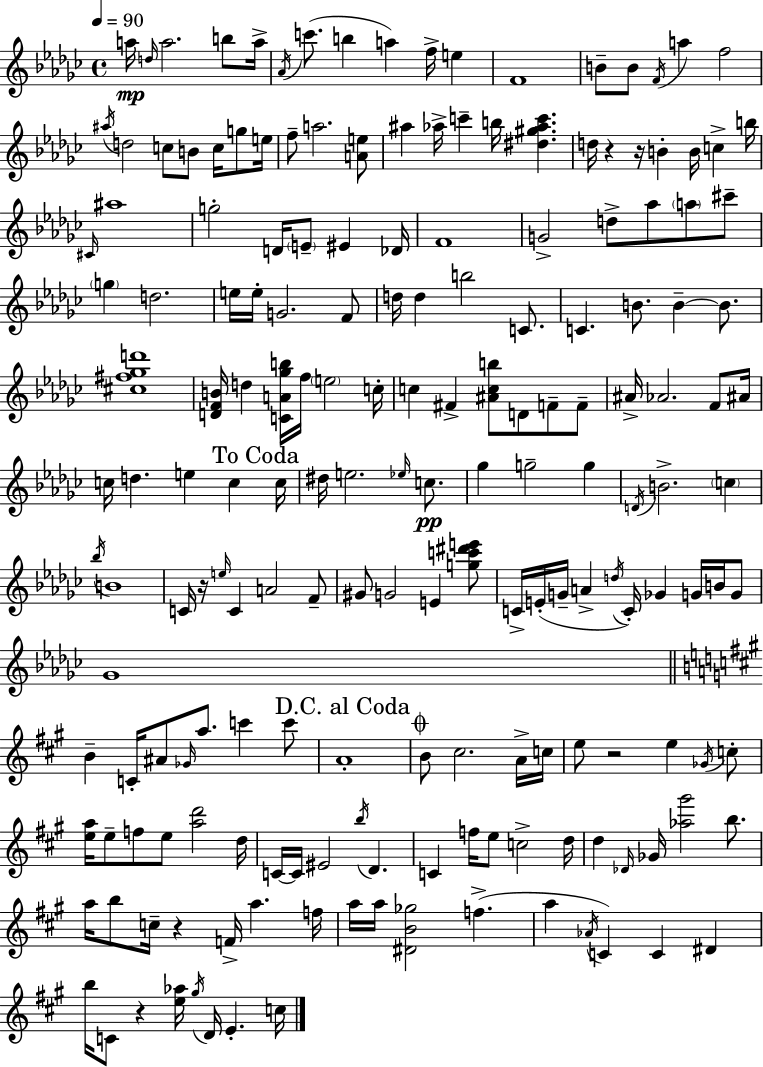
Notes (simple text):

A5/s {D5/s} A5/h. B5/e A5/s {Ab4/s} C6/e. B5/q A5/q F5/s E5/q F4/w B4/e B4/e {F4/s} A5/q F5/h {A#5/s} D5/h C5/e B4/e C5/s G5/e E5/s F5/e A5/h. [A4,E5]/e A#5/q Ab5/s C6/q B5/s [D#5,G#5,Ab5,C6]/q. D5/s R/q R/s B4/q B4/s C5/q B5/s {C#4/s} A#5/w G5/h D4/s E4/e E#4/q Db4/s F4/w G4/h D5/e Ab5/e A5/e C#6/e G5/q D5/h. E5/s E5/s G4/h. F4/e D5/s D5/q B5/h C4/e. C4/q. B4/e. B4/q B4/e. [C#5,F#5,Gb5,D6]/w [D4,F4,B4]/s D5/q [C4,A4,Gb5,B5]/s F5/s E5/h C5/s C5/q F#4/q [A#4,C5,B5]/e D4/e F4/e F4/e A#4/s Ab4/h. F4/e A#4/s C5/s D5/q. E5/q C5/q C5/s D#5/s E5/h. {Eb5/s} C5/e. Gb5/q G5/h G5/q {D4/s} B4/h. C5/q {Bb5/s} B4/w C4/s R/s {E5/s} C4/q A4/h F4/e G#4/e G4/h E4/q [G5,C6,D#6,E6]/e C4/s E4/s G4/s A4/q {D5/s} C4/s Gb4/q G4/s B4/s G4/e Gb4/w B4/q C4/s A#4/e {Gb4/s} A5/e. C6/q C6/e A4/w B4/e C#5/h. A4/s C5/s E5/e R/h E5/q {Gb4/s} C5/e [E5,A5]/s E5/e F5/e E5/e [A5,D6]/h D5/s C4/s C4/s E#4/h {B5/s} D4/q. C4/q F5/s E5/e C5/h D5/s D5/q {Db4/s} Gb4/s [Ab5,G#6]/h B5/e. A5/s B5/e C5/s R/q F4/s A5/q. F5/s A5/s A5/s [D#4,B4,Gb5]/h F5/q. A5/q {Ab4/s} C4/q C4/q D#4/q B5/s C4/e R/q [E5,Ab5]/s {G#5/s} D4/s E4/q. C5/s